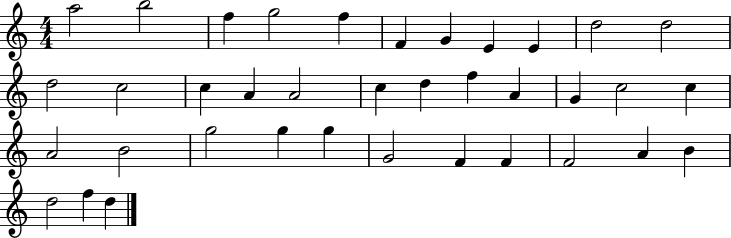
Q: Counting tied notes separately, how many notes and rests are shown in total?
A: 37